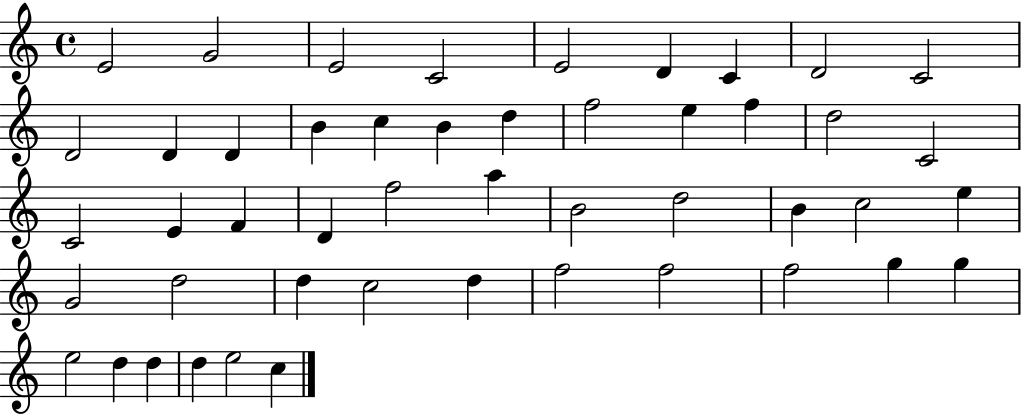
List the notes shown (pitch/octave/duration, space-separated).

E4/h G4/h E4/h C4/h E4/h D4/q C4/q D4/h C4/h D4/h D4/q D4/q B4/q C5/q B4/q D5/q F5/h E5/q F5/q D5/h C4/h C4/h E4/q F4/q D4/q F5/h A5/q B4/h D5/h B4/q C5/h E5/q G4/h D5/h D5/q C5/h D5/q F5/h F5/h F5/h G5/q G5/q E5/h D5/q D5/q D5/q E5/h C5/q